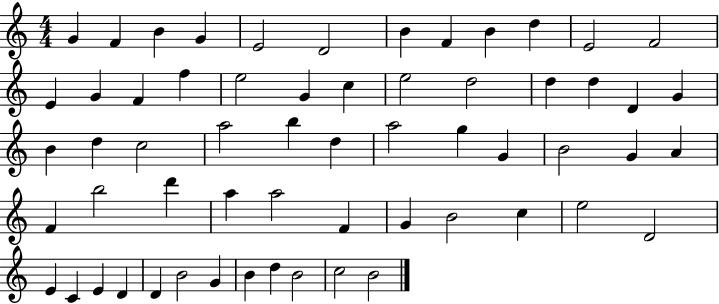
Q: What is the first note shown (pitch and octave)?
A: G4